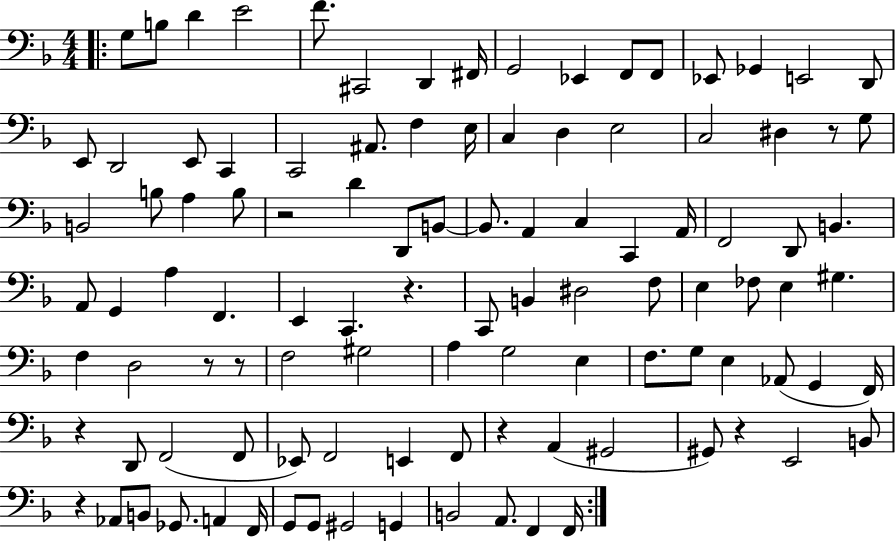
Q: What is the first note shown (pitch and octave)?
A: G3